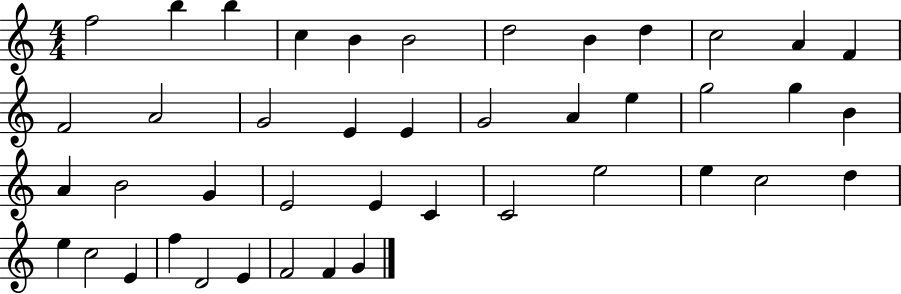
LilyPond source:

{
  \clef treble
  \numericTimeSignature
  \time 4/4
  \key c \major
  f''2 b''4 b''4 | c''4 b'4 b'2 | d''2 b'4 d''4 | c''2 a'4 f'4 | \break f'2 a'2 | g'2 e'4 e'4 | g'2 a'4 e''4 | g''2 g''4 b'4 | \break a'4 b'2 g'4 | e'2 e'4 c'4 | c'2 e''2 | e''4 c''2 d''4 | \break e''4 c''2 e'4 | f''4 d'2 e'4 | f'2 f'4 g'4 | \bar "|."
}